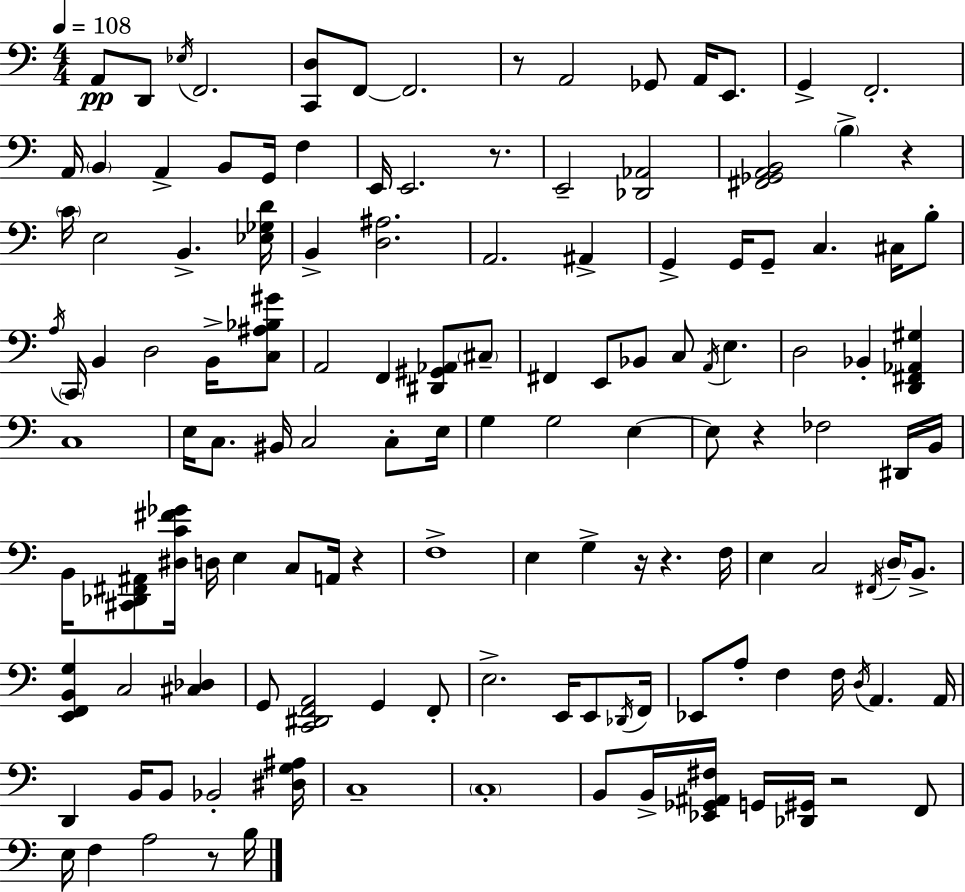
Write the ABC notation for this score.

X:1
T:
M:4/4
L:1/8
Q:1/4=108
K:Am clef=bass
!pp!A,, D,, {/_E,/2} F,,6 | [C,,D,] F,,- F,,6 | z A,,4 _G,, A,,/2 E,,3/2 | !accent!G,,2 .F,,6 |
A,,/2 B,,2 !accent!A,,2 B,, G,,/2 F,2 | E,,/2 E,,6 z3/2 | !tenuto!E,,4 [_D,,_A,,]4 | [^F,,_G,,A,,B,,]4 !accent!B,2 z2 |
C/2 E,4 !accent!B,,3 [_E,_G,D]/2 | !accent!B,,2 [D,^A,]6 | A,,6 !accent!^A,,2 | !accent!G,,2 G,,/2 !tenuto!G,, C,3 ^C,/2 .B, |
{/A,/2} C,,/2 B,,2 D,4 !accent!B,,/2 [C,^A,_B,^G] | A,,4 F,,2 [^D,,^G,,_A,,] !tenuto!^C, | ^F,,2 E,, _B,, C, {/A,,/2} E,3 | D,4 ._B,,2 [D,,^F,,_A,,^G,]2 |
C,8 | E,/2 C,3/2 ^B,,/2 C,4 .C, E,/2 | G,2 G,4 E,2- | E, z2 _F,4 ^D,,/2 B,,/2 |
B,,/2 [^C,,_D,,^F,,^A,,] [^D,=C^F_G]/2 =D,/2 E,2 =C, =A,,/2 z2 | !accent!F,8 | E,2 !accent!G,2 z/2 z3 F,/2 | E,2 C,4 {/^F,,/2} !tenuto!D,/2 !accent!B,,3/2 |
[E,,F,,B,,G,]2 C,4 [^C,_D,]2 | G,, [C,,^D,,F,,A,,]4 G,,2 .F,, | !accent!E,6 E,,/2 E,, {/_D,,/2} F,,/2 | _E,, .A, F,2 F,/2 {/D,/2} A,,3 A,,/2 |
D,,2 B,,/2 B,, ._B,,4 [^D,G,^A,]/2 | !tenuto!C,8 | .C,8 | B,, !accent!B,,/2 [_E,,_G,,^A,,^F,]/2 =G,,/2 [_D,,^G,,]/2 z4 =F,, |
E,/2 F,2 A,4 z B,/2 |]